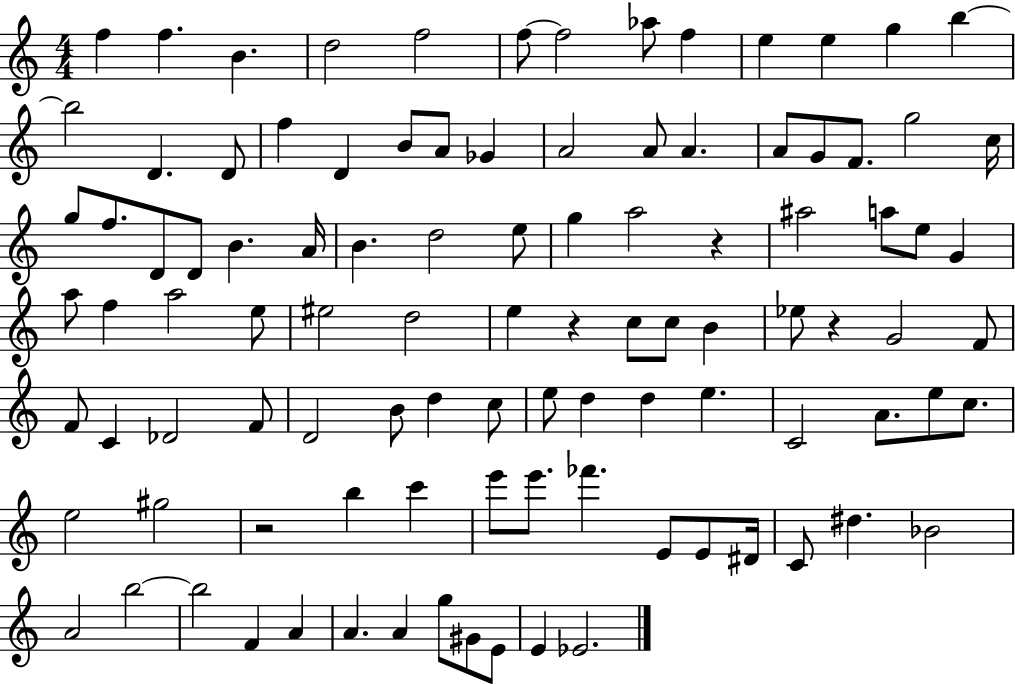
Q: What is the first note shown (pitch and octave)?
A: F5